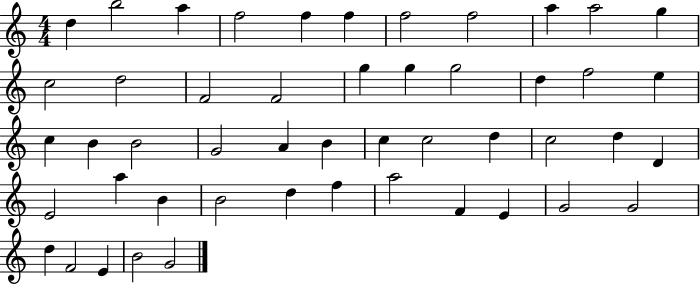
X:1
T:
M:4/4
L:1/8
K:C
d2 b4 a2 | f4 f2 f2 | f4 f4 | a2 a4 g2 |
c4 d4 | F4 F4 | g2 g2 g4 | d2 f4 e2 |
c2 B2 B4 | G4 A2 B2 | c2 c4 d2 | c4 d2 D2 |
E4 a2 B2 | B4 d2 f2 | a4 F2 E2 | G4 G4 |
d2 F4 E2 | B4 G4 |]